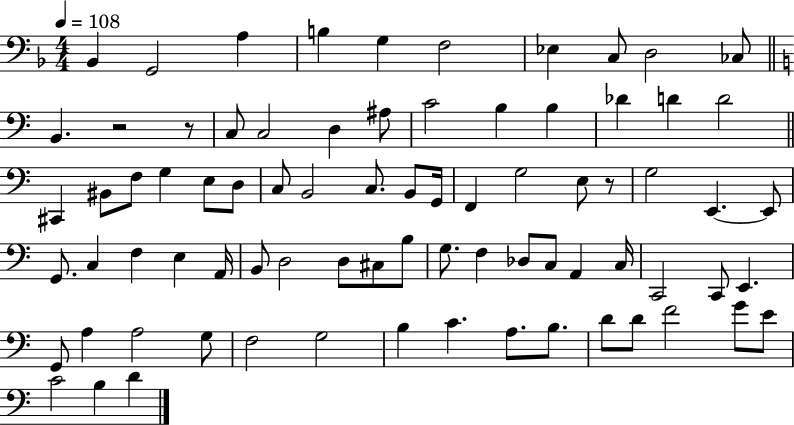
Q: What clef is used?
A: bass